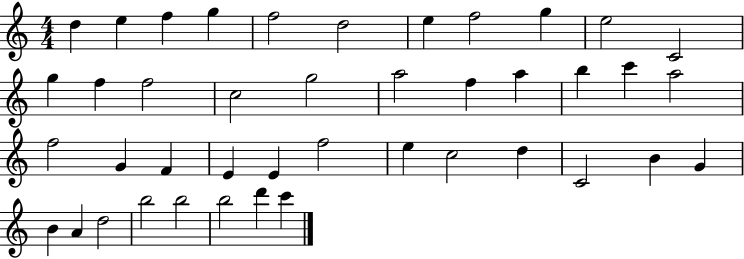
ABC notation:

X:1
T:
M:4/4
L:1/8
K:C
d2 e2 f2 g2 | f4 d4 | e2 f4 g2 | e4 C4 |
g2 f2 f4 | c4 g4 | a4 f2 a2 | b2 c'2 a4 |
f4 G2 F2 | E2 E2 f4 | e2 c4 d2 | C4 B2 G2 |
B2 A2 d4 | b4 b4 | b4 d'2 c'2 |]